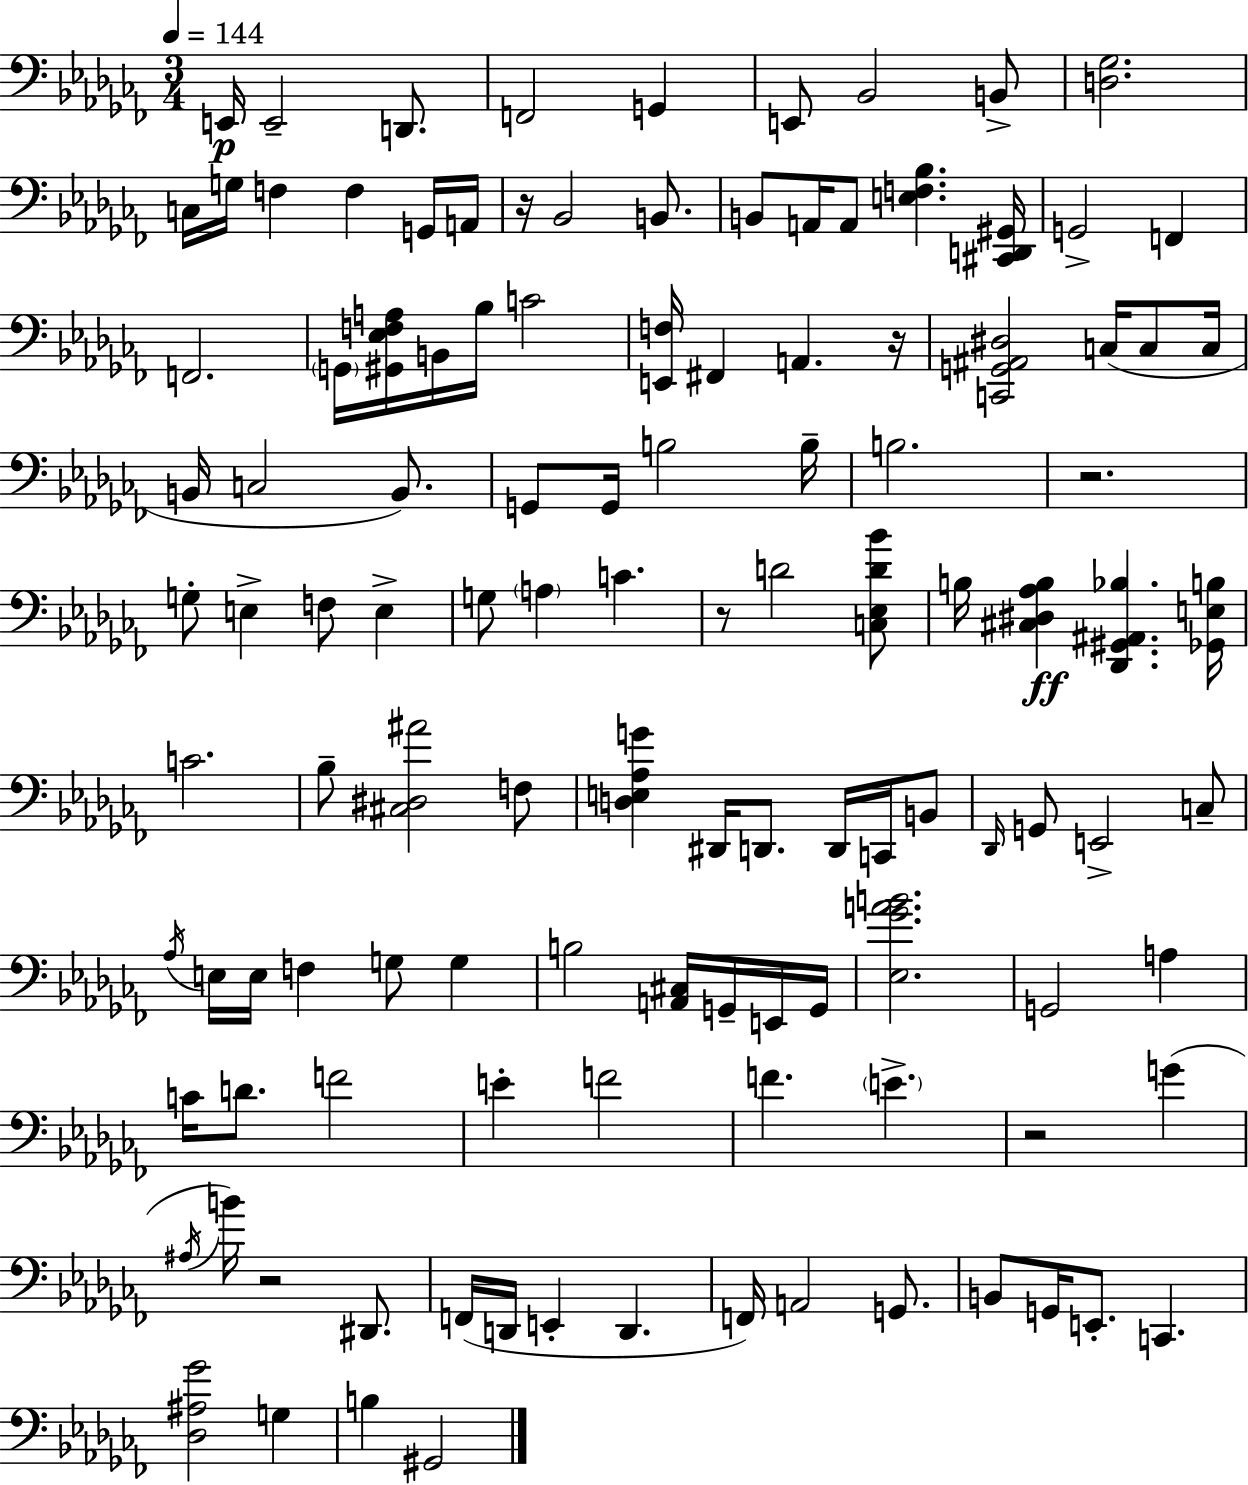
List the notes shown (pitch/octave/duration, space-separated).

E2/s E2/h D2/e. F2/h G2/q E2/e Bb2/h B2/e [D3,Gb3]/h. C3/s G3/s F3/q F3/q G2/s A2/s R/s Bb2/h B2/e. B2/e A2/s A2/e [E3,F3,Bb3]/q. [C#2,D2,G#2]/s G2/h F2/q F2/h. G2/s [G#2,Eb3,F3,A3]/s B2/s Bb3/s C4/h [E2,F3]/s F#2/q A2/q. R/s [C2,G2,A#2,D#3]/h C3/s C3/e C3/s B2/s C3/h B2/e. G2/e G2/s B3/h B3/s B3/h. R/h. G3/e E3/q F3/e E3/q G3/e A3/q C4/q. R/e D4/h [C3,Eb3,D4,Bb4]/e B3/s [C#3,D#3,Ab3,B3]/q [Db2,G#2,A#2,Bb3]/q. [Gb2,E3,B3]/s C4/h. Bb3/e [C#3,D#3,A#4]/h F3/e [D3,E3,Ab3,G4]/q D#2/s D2/e. D2/s C2/s B2/e {Db2/s} G2/e E2/h C3/e {Ab3/s} E3/s E3/s F3/q G3/e G3/q B3/h [A2,C#3]/s G2/s E2/s G2/s [Eb3,Gb4,A4,B4]/h. G2/h A3/q C4/s D4/e. F4/h E4/q F4/h F4/q. E4/q. R/h G4/q {A#3/s} B4/s R/h D#2/e. F2/s D2/s E2/q D2/q. F2/s A2/h G2/e. B2/e G2/s E2/e. C2/q. [Db3,A#3,Gb4]/h G3/q B3/q G#2/h